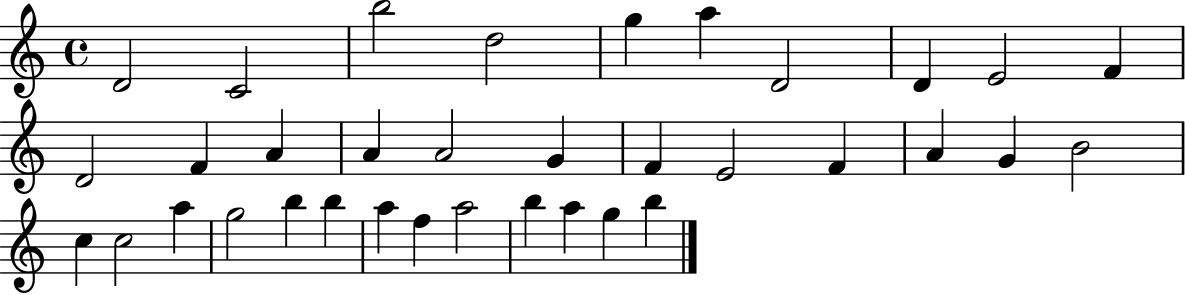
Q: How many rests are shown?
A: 0